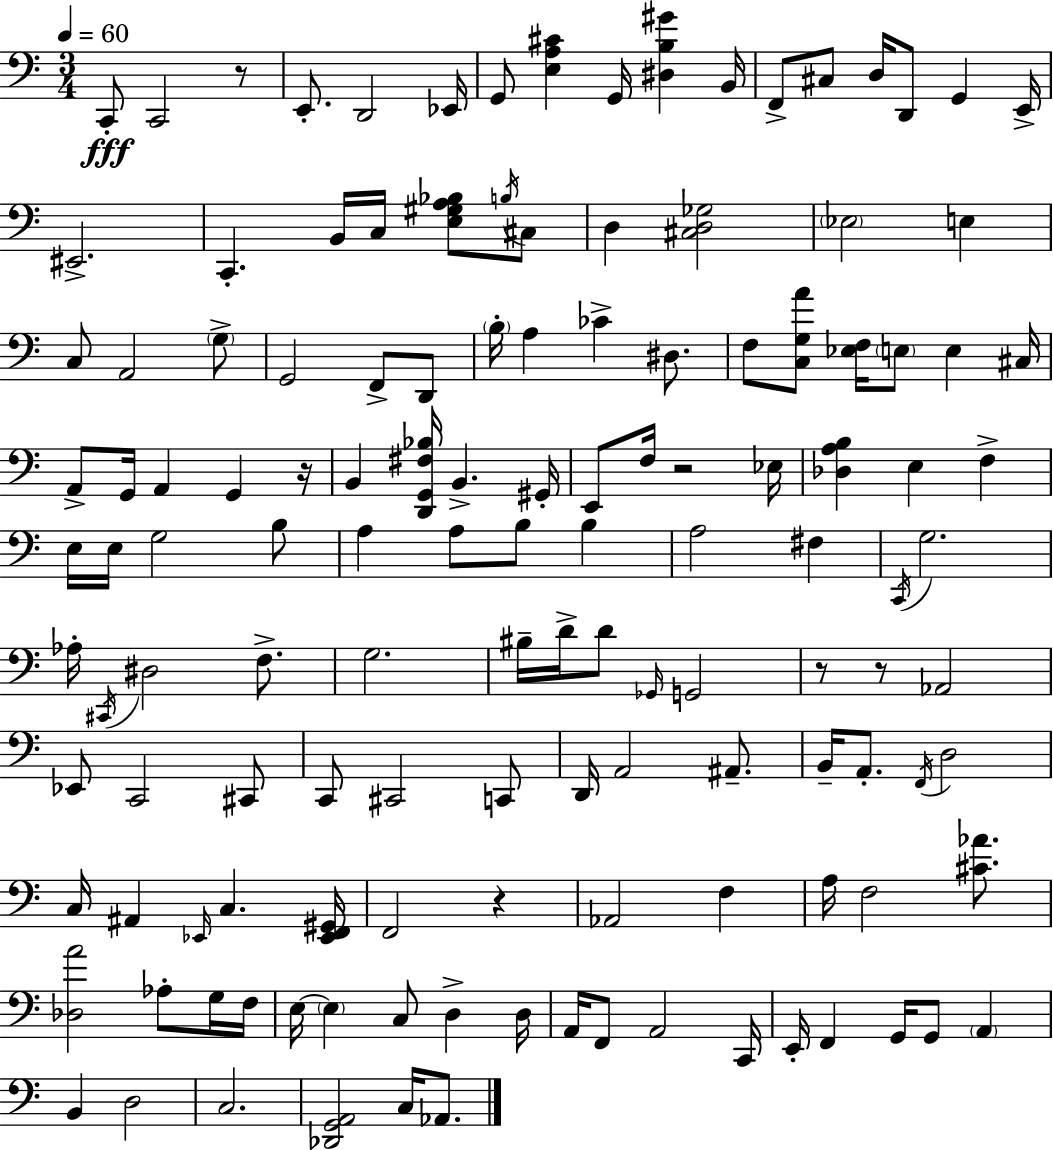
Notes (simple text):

C2/e C2/h R/e E2/e. D2/h Eb2/s G2/e [E3,A3,C#4]/q G2/s [D#3,B3,G#4]/q B2/s F2/e C#3/e D3/s D2/e G2/q E2/s E#2/h. C2/q. B2/s C3/s [E3,G#3,A3,Bb3]/e {B3/s} C#3/e D3/q [C#3,D3,Gb3]/h Eb3/h E3/q C3/e A2/h G3/e G2/h F2/e D2/e B3/s A3/q Cb4/q D#3/e. F3/e [C3,G3,A4]/e [Eb3,F3]/s E3/e E3/q C#3/s A2/e G2/s A2/q G2/q R/s B2/q [D2,G2,F#3,Bb3]/s B2/q. G#2/s E2/e F3/s R/h Eb3/s [Db3,A3,B3]/q E3/q F3/q E3/s E3/s G3/h B3/e A3/q A3/e B3/e B3/q A3/h F#3/q {C2/s} G3/h. Ab3/s {C#2/s} D#3/h F3/e. G3/h. B#3/s D4/s D4/e {Gb2/s} G2/h R/e R/e Ab2/h Eb2/e C2/h C#2/e C2/e C#2/h C2/e D2/s A2/h A#2/e. B2/s A2/e. {F2/s} D3/h C3/s A#2/q {Eb2/s} C3/q. [Eb2,F2,G#2]/s F2/h R/q Ab2/h F3/q A3/s F3/h [C#4,Ab4]/e. [Db3,A4]/h Ab3/e G3/s F3/s E3/s E3/q C3/e D3/q D3/s A2/s F2/e A2/h C2/s E2/s F2/q G2/s G2/e A2/q B2/q D3/h C3/h. [Db2,G2,A2]/h C3/s Ab2/e.